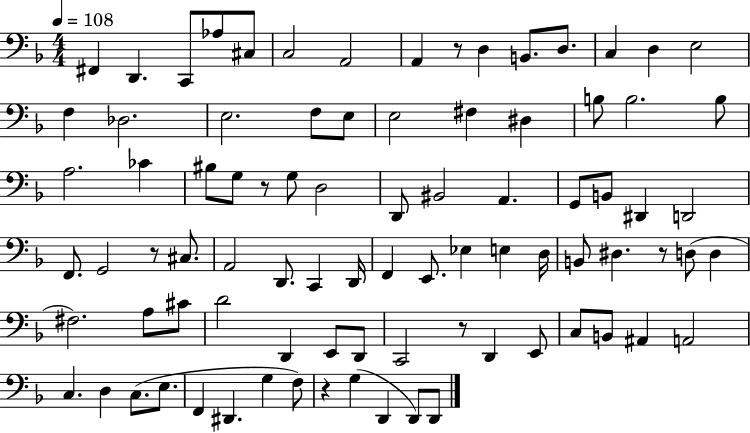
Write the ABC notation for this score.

X:1
T:
M:4/4
L:1/8
Q:1/4=108
K:F clef=bass
^F,,2 D,,3 C,, _A, ^C, | C,4 A,,4 | A,,2 z D,2 =B,,3/2 D,3/2 | C,2 D,2 E,4 |
F,2 _D,6 | E,6 F, E, | E,4 ^F,2 ^D,2 | =B, =B,6 =B, |
A,6 _C2 | ^B, G, z G, D,4 | D,, ^B,,4 A,,3 | G,, =B,, ^D,,2 =D,,4 |
F,,3/2 G,,4 z ^C,3/2 | A,,4 D,,3/2 C,,2 D,,/2 | F,,2 E,,3/2 _E,2 =E,2 D,/2 | =B,, ^D,3 z (=D, =D,2 |
^F,6) A, ^C | D4 D,,2 E,, D,, | C,,4 z D,,2 E,, | C, =B,, ^A,,2 =A,,4 |
C,3 D,2 (C,3/2 E,3/2 | F,,2 ^D,,3 G,2 F,) | z2 (G,2 D,,2 D,,) D,, |]